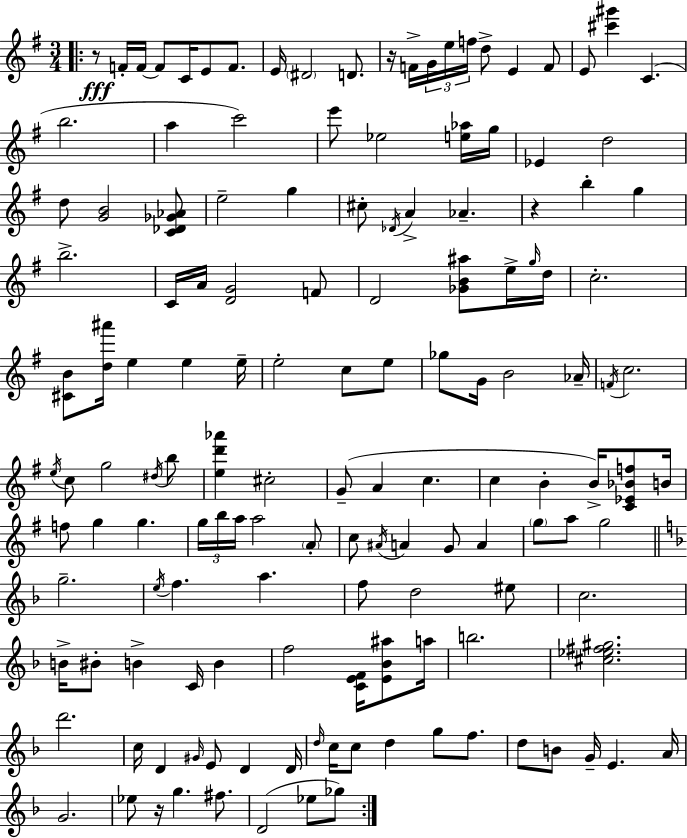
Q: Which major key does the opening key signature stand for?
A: G major